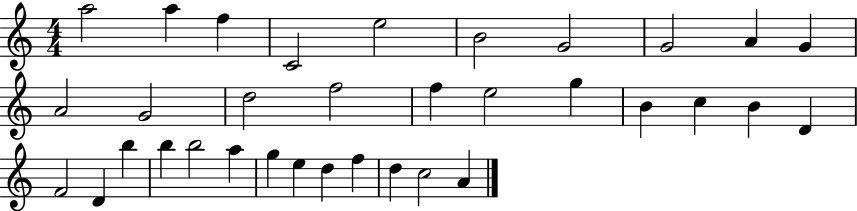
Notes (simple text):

A5/h A5/q F5/q C4/h E5/h B4/h G4/h G4/h A4/q G4/q A4/h G4/h D5/h F5/h F5/q E5/h G5/q B4/q C5/q B4/q D4/q F4/h D4/q B5/q B5/q B5/h A5/q G5/q E5/q D5/q F5/q D5/q C5/h A4/q